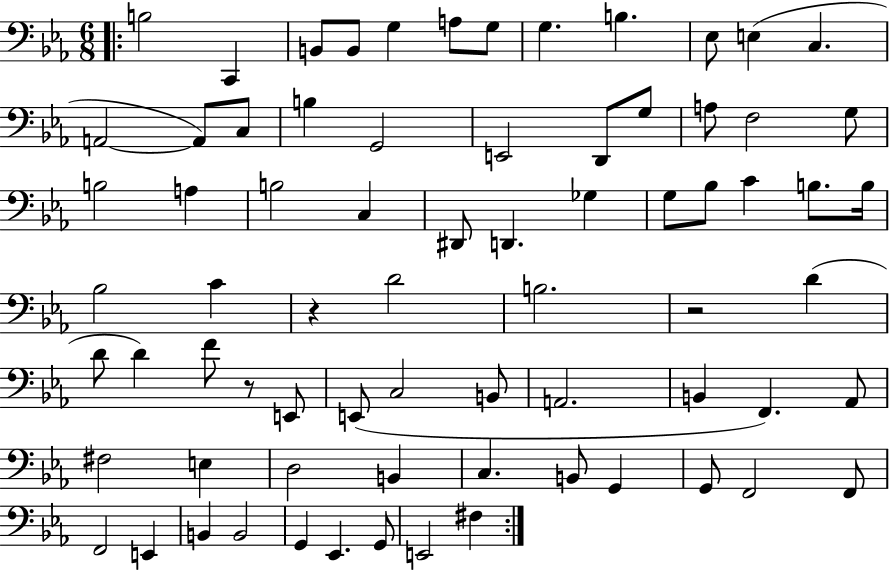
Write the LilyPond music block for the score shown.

{
  \clef bass
  \numericTimeSignature
  \time 6/8
  \key ees \major
  \repeat volta 2 { \bar ".|:" b2 c,4 | b,8 b,8 g4 a8 g8 | g4. b4. | ees8 e4( c4. | \break a,2~ a,8) c8 | b4 g,2 | e,2 d,8 g8 | a8 f2 g8 | \break b2 a4 | b2 c4 | dis,8 d,4. ges4 | g8 bes8 c'4 b8. b16 | \break bes2 c'4 | r4 d'2 | b2. | r2 d'4( | \break d'8 d'4) f'8 r8 e,8 | e,8( c2 b,8 | a,2. | b,4 f,4.) aes,8 | \break fis2 e4 | d2 b,4 | c4. b,8 g,4 | g,8 f,2 f,8 | \break f,2 e,4 | b,4 b,2 | g,4 ees,4. g,8 | e,2 fis4 | \break }
}